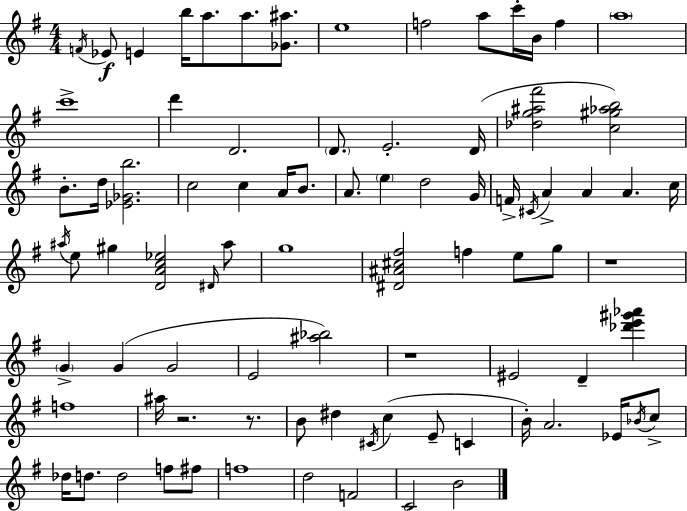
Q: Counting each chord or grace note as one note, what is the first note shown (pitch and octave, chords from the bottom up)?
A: F4